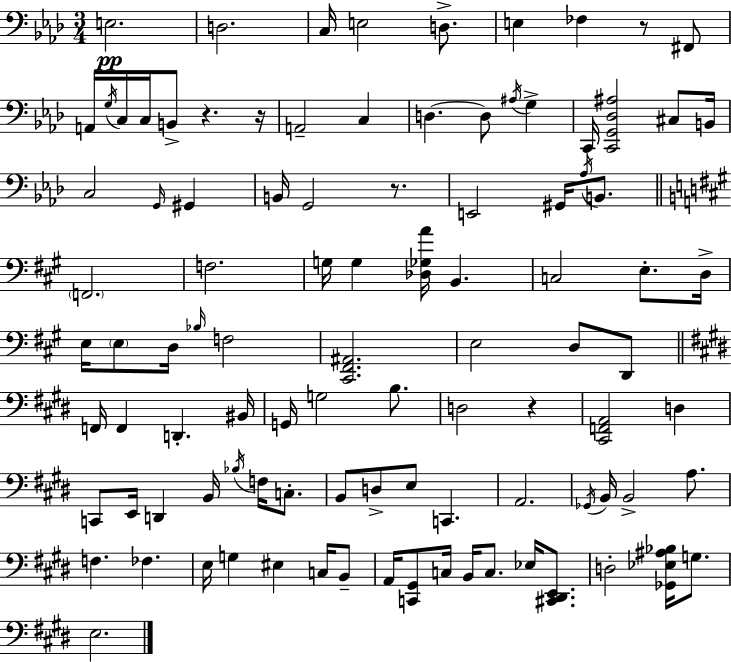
{
  \clef bass
  \numericTimeSignature
  \time 3/4
  \key aes \major
  e2.\pp | d2. | c16 e2 d8.-> | e4 fes4 r8 fis,8 | \break a,16 \acciaccatura { g16 } c16 c16 b,8-> r4. r16 | a,2-- c4 | d4.~ d8 \acciaccatura { ais16 } g4-> | c,16 <c, g, des ais>2 cis8 b,16 | \break c2 \grace { g,16 } gis,4 | b,16 g,2 r8. | e,2 gis,16 \acciaccatura { aes16 } b,8. | \bar "||" \break \key a \major \parenthesize f,2. | f2. | g16 g4 <des ges a'>16 b,4. | c2 e8.-. d16-> | \break e16 \parenthesize e8 d16 \grace { bes16 } f2 | <cis, fis, ais,>2. | e2 d8 d,8 | \bar "||" \break \key e \major f,16 f,4 d,4.-. bis,16 | g,16 g2 b8. | d2 r4 | <cis, f, a,>2 d4 | \break c,8 e,16 d,4 b,16 \acciaccatura { bes16 } f16 c8.-. | b,8 d8-> e8 c,4. | a,2. | \acciaccatura { ges,16 } b,16 b,2-> a8. | \break f4. fes4. | e16 g4 eis4 c16 b,8-- | a,16 <c, gis,>8 c16 b,16 c8. ees16 <cis, dis, e,>8. | d2-. <ges, ees ais bes>16 g8. | \break e2. | \bar "|."
}